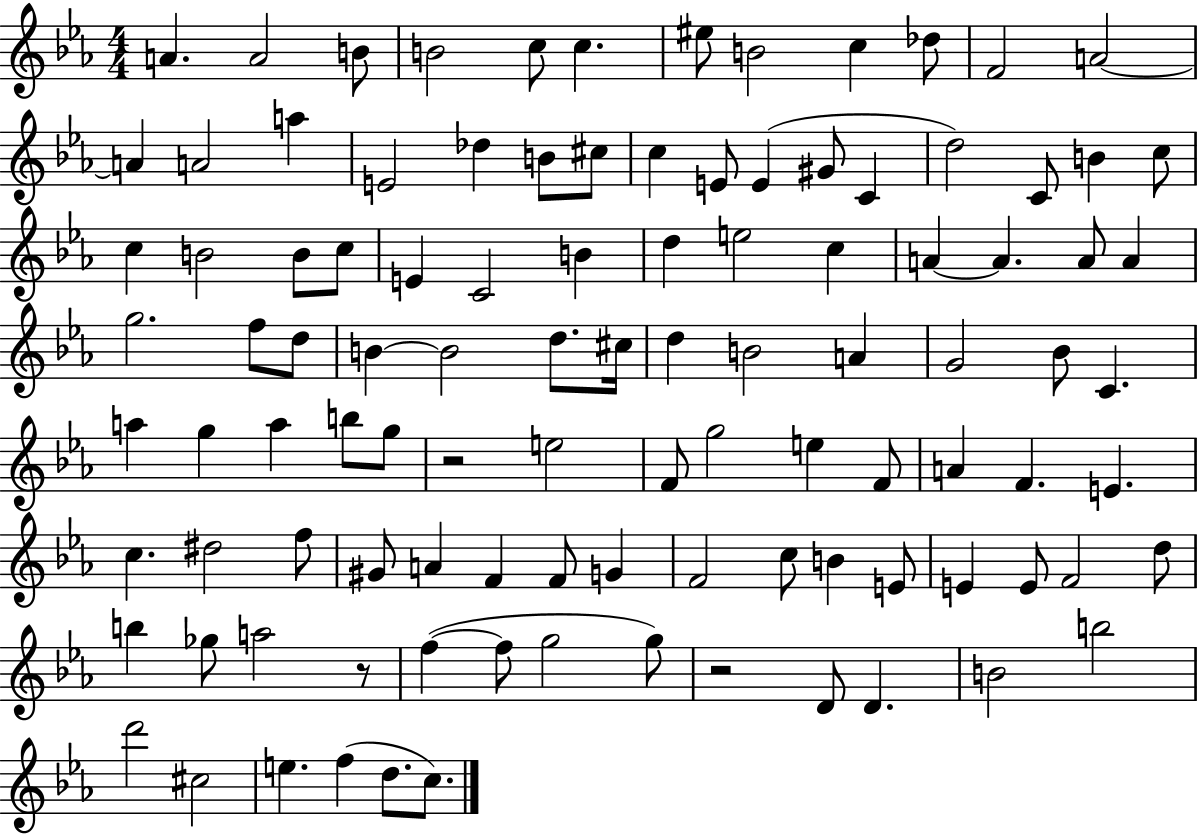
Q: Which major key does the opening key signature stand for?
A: Eb major